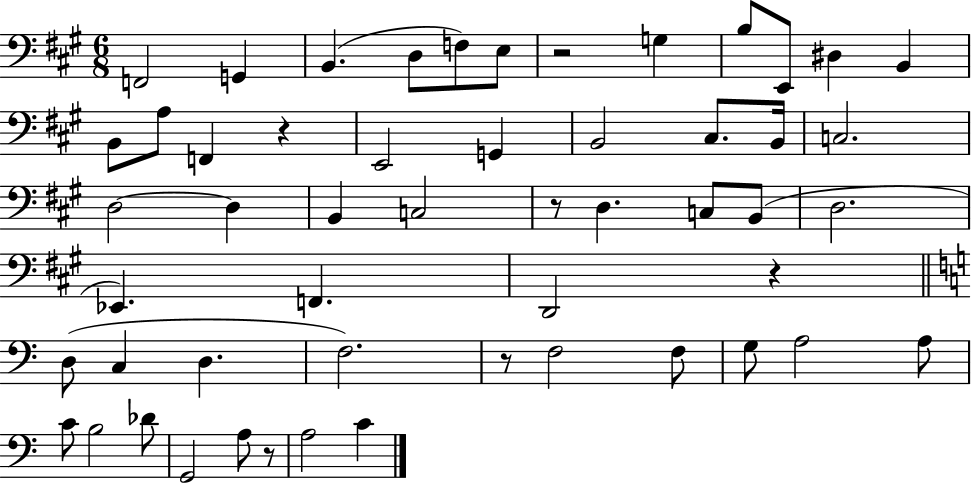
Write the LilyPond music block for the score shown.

{
  \clef bass
  \numericTimeSignature
  \time 6/8
  \key a \major
  f,2 g,4 | b,4.( d8 f8) e8 | r2 g4 | b8 e,8 dis4 b,4 | \break b,8 a8 f,4 r4 | e,2 g,4 | b,2 cis8. b,16 | c2. | \break d2~ d4 | b,4 c2 | r8 d4. c8 b,8( | d2. | \break ees,4.) f,4. | d,2 r4 | \bar "||" \break \key c \major d8( c4 d4. | f2.) | r8 f2 f8 | g8 a2 a8 | \break c'8 b2 des'8 | g,2 a8 r8 | a2 c'4 | \bar "|."
}